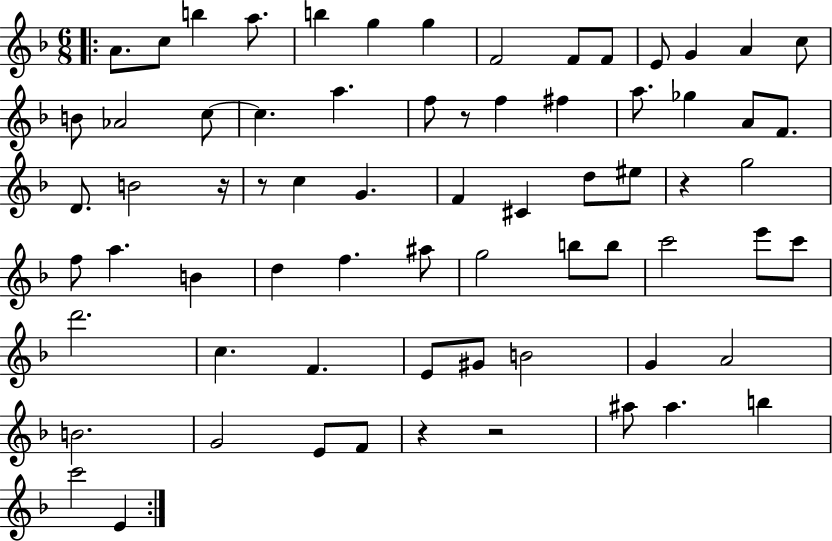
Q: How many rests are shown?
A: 6